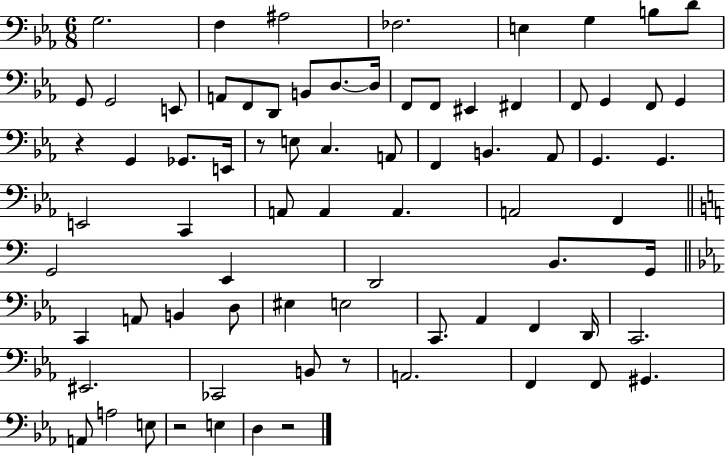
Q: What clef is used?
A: bass